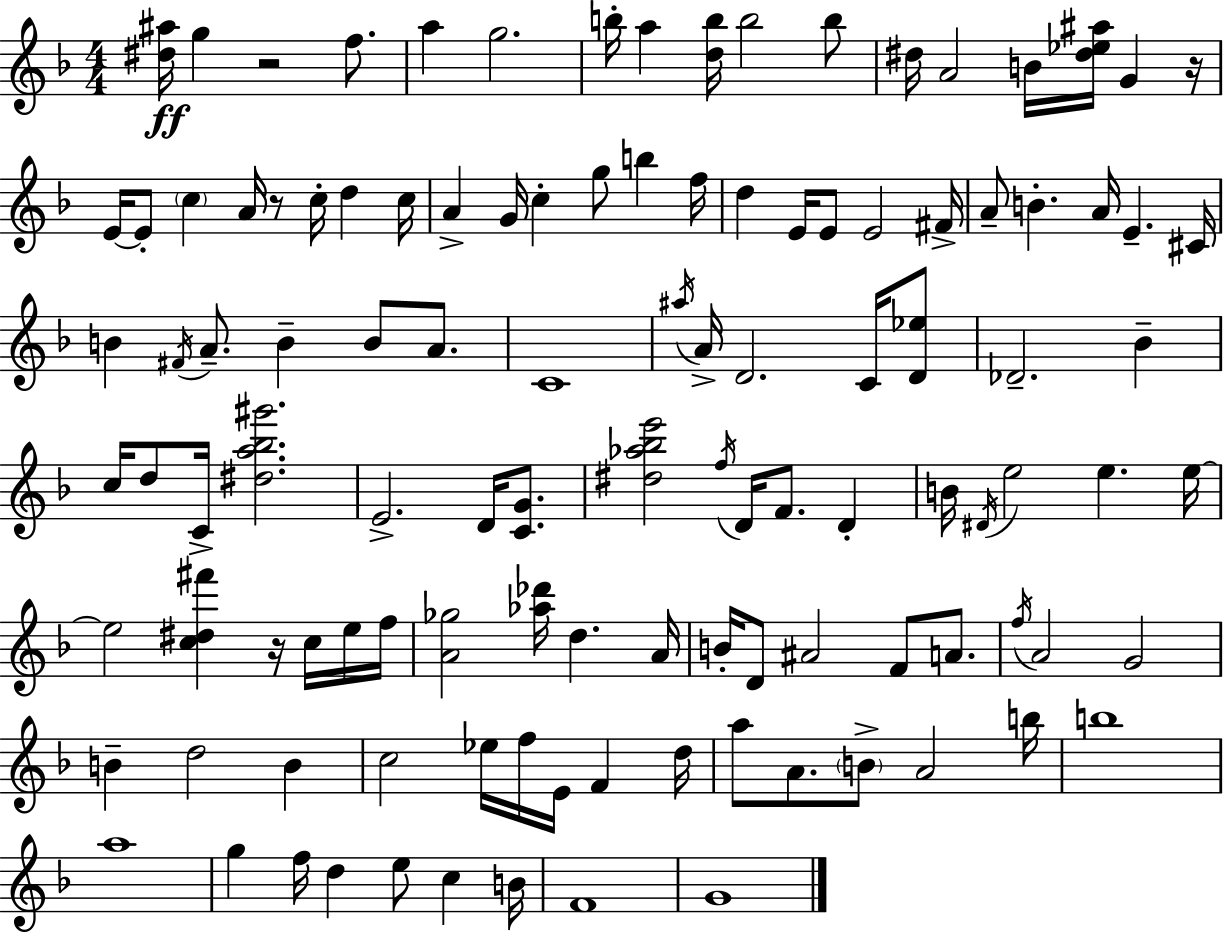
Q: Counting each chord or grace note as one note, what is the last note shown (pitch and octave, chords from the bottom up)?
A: G4